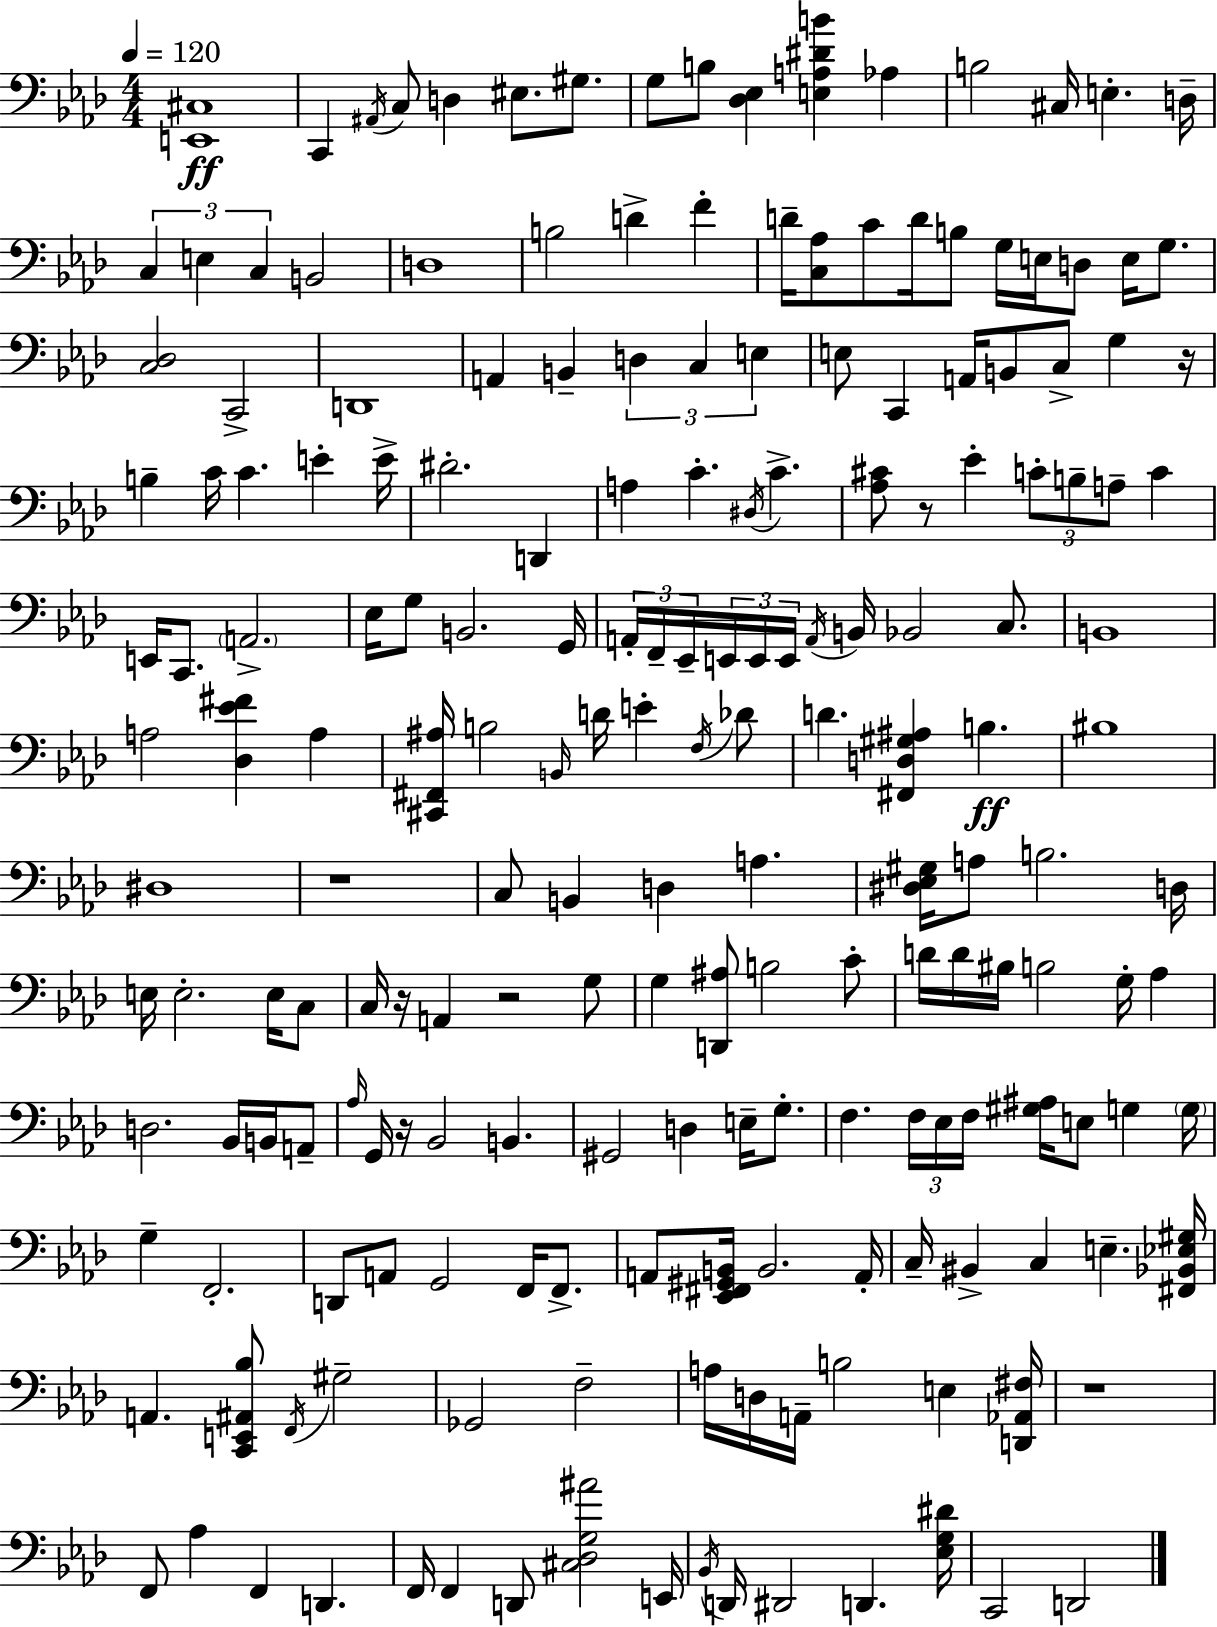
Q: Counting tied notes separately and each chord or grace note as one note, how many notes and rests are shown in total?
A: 194